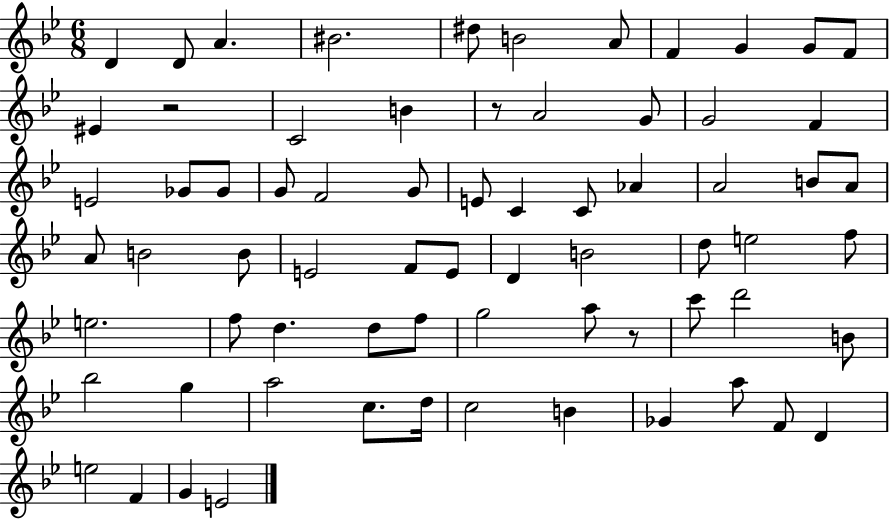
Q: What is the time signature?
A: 6/8